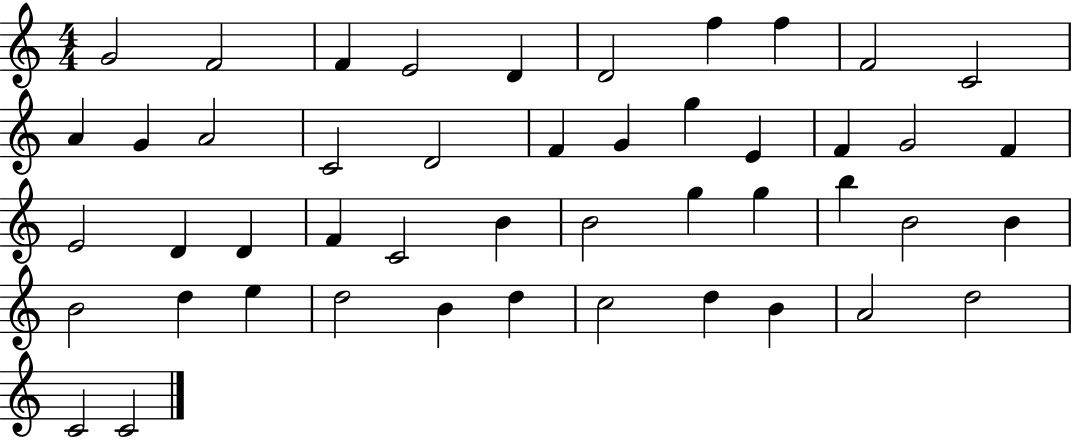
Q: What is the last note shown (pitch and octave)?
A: C4